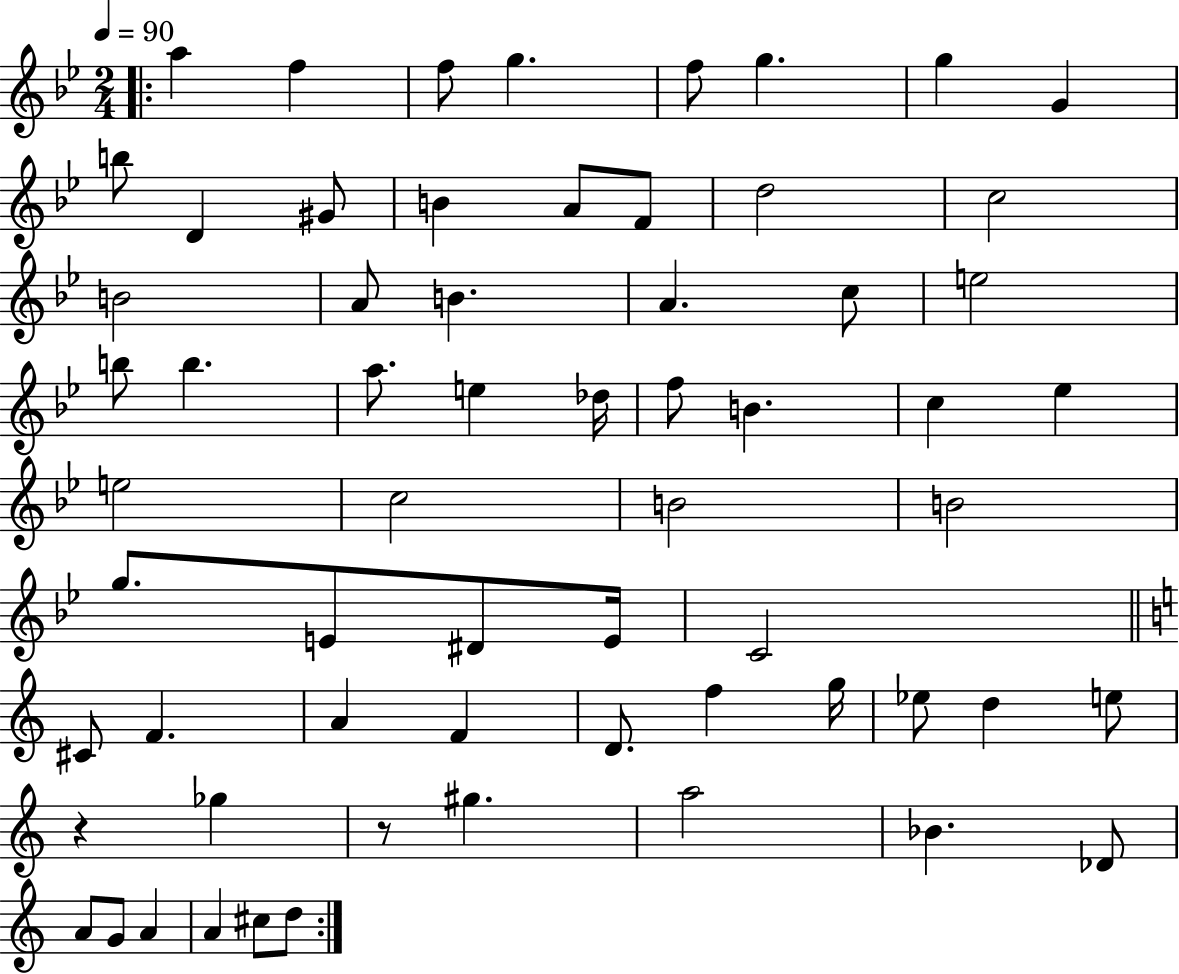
{
  \clef treble
  \numericTimeSignature
  \time 2/4
  \key bes \major
  \tempo 4 = 90
  \repeat volta 2 { \bar ".|:" a''4 f''4 | f''8 g''4. | f''8 g''4. | g''4 g'4 | \break b''8 d'4 gis'8 | b'4 a'8 f'8 | d''2 | c''2 | \break b'2 | a'8 b'4. | a'4. c''8 | e''2 | \break b''8 b''4. | a''8. e''4 des''16 | f''8 b'4. | c''4 ees''4 | \break e''2 | c''2 | b'2 | b'2 | \break g''8. e'8 dis'8 e'16 | c'2 | \bar "||" \break \key a \minor cis'8 f'4. | a'4 f'4 | d'8. f''4 g''16 | ees''8 d''4 e''8 | \break r4 ges''4 | r8 gis''4. | a''2 | bes'4. des'8 | \break a'8 g'8 a'4 | a'4 cis''8 d''8 | }
}